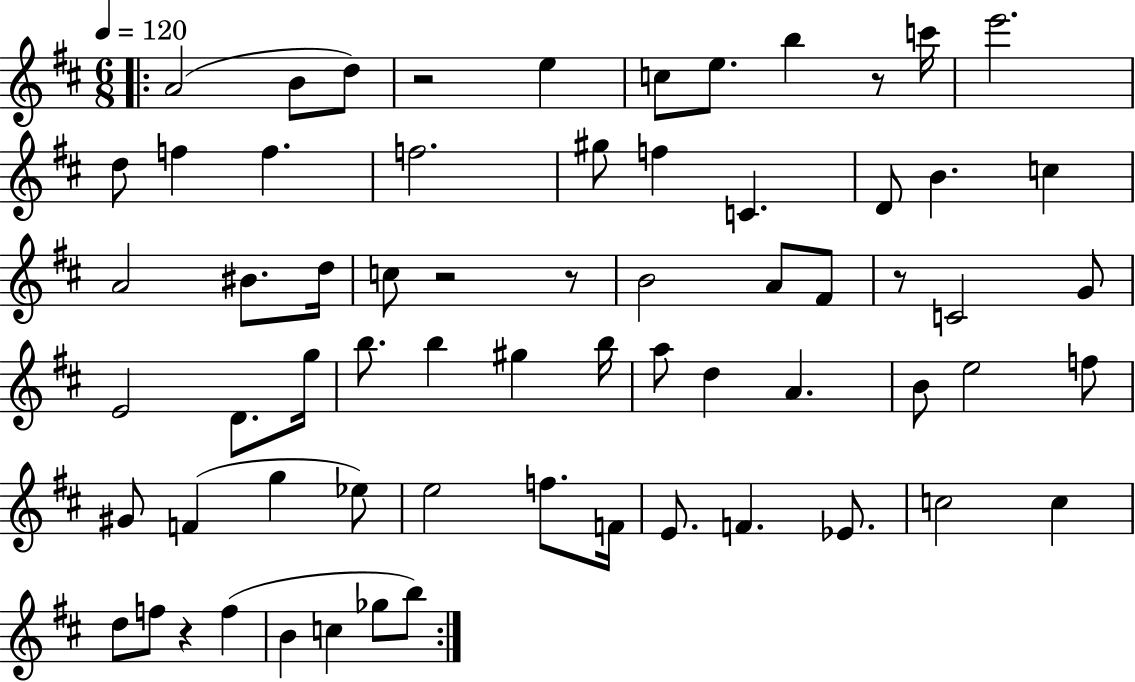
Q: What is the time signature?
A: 6/8